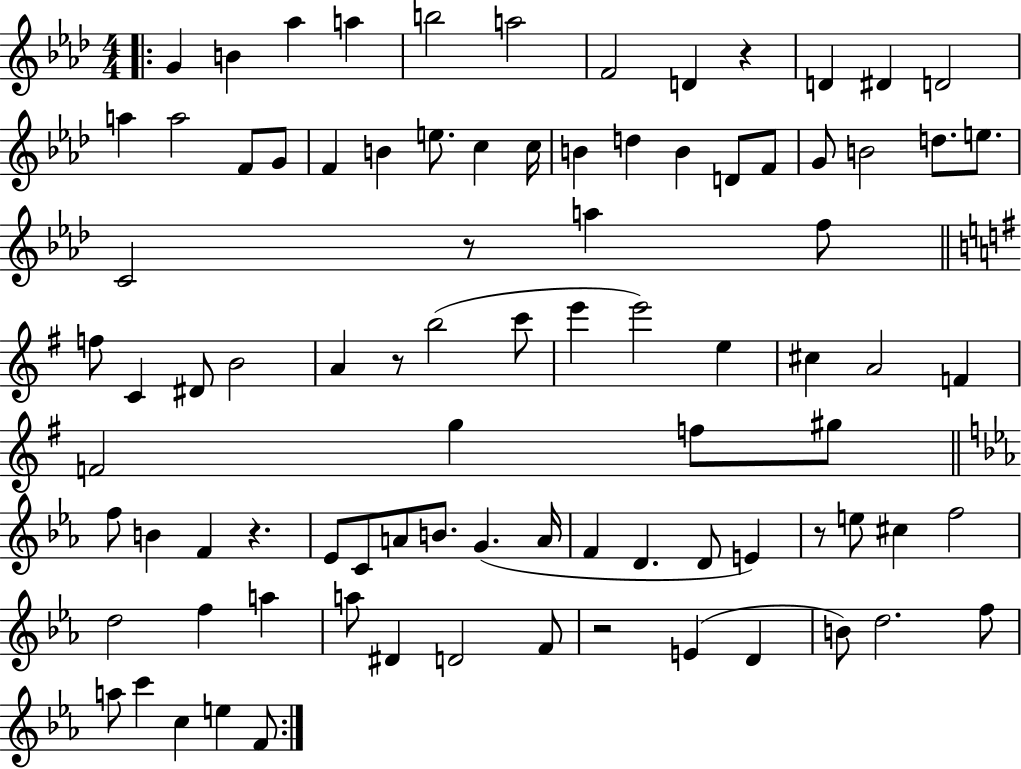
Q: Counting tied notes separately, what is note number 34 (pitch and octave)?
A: C4